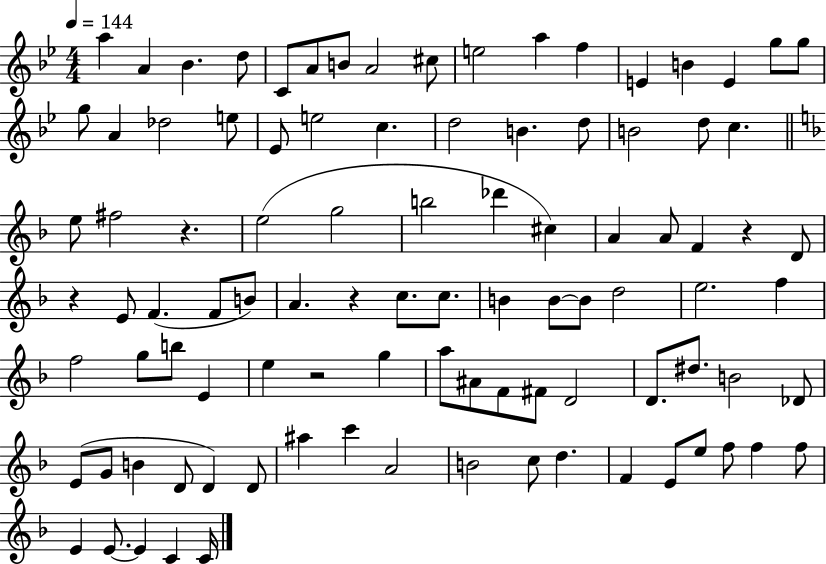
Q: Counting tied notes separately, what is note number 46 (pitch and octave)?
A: A4